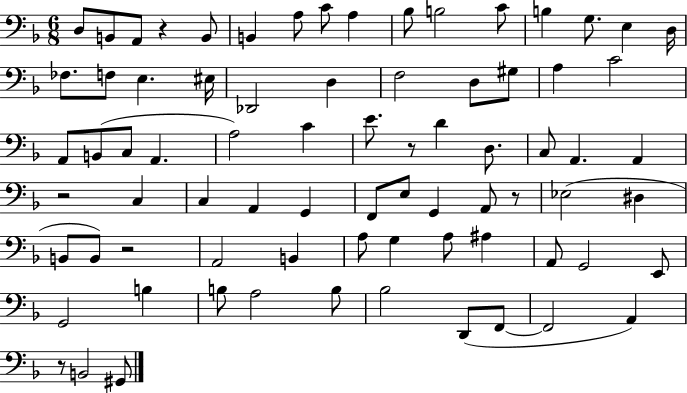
X:1
T:
M:6/8
L:1/8
K:F clef=bass
D, =B,, A,, z2 =B,, | =B,,2 A, C A,2 | B, =B,4 C | =B,2 G,3/2 E,2 D,/2 |
_F,3/2 =F, E,3 ^E,/2 | _D,,4 =D,2 | F,4 D, ^G, | A,2 C4 |
A,, (=B,, C, A,,3 | A,4) C2 | E3/2 z D2 D,3/2 | C, A,,3 A,,2 |
z4 C,2 | C,2 A,,2 G,,2 | F,, E, G,,2 A,, z | (_E,4 ^D,2 |
=B,, =B,,) z4 | A,,4 =B,,2 | A, G,2 A, ^A,2 | A,, G,,4 E,, |
G,,4 =B,2 | =B, A,4 =B, | B,4 (D,, F,,- | F,,4 A,,2) |
z =B,,4 ^G,, |]